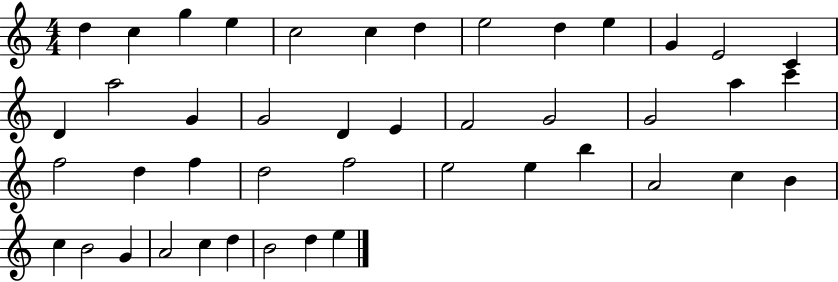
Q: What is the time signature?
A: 4/4